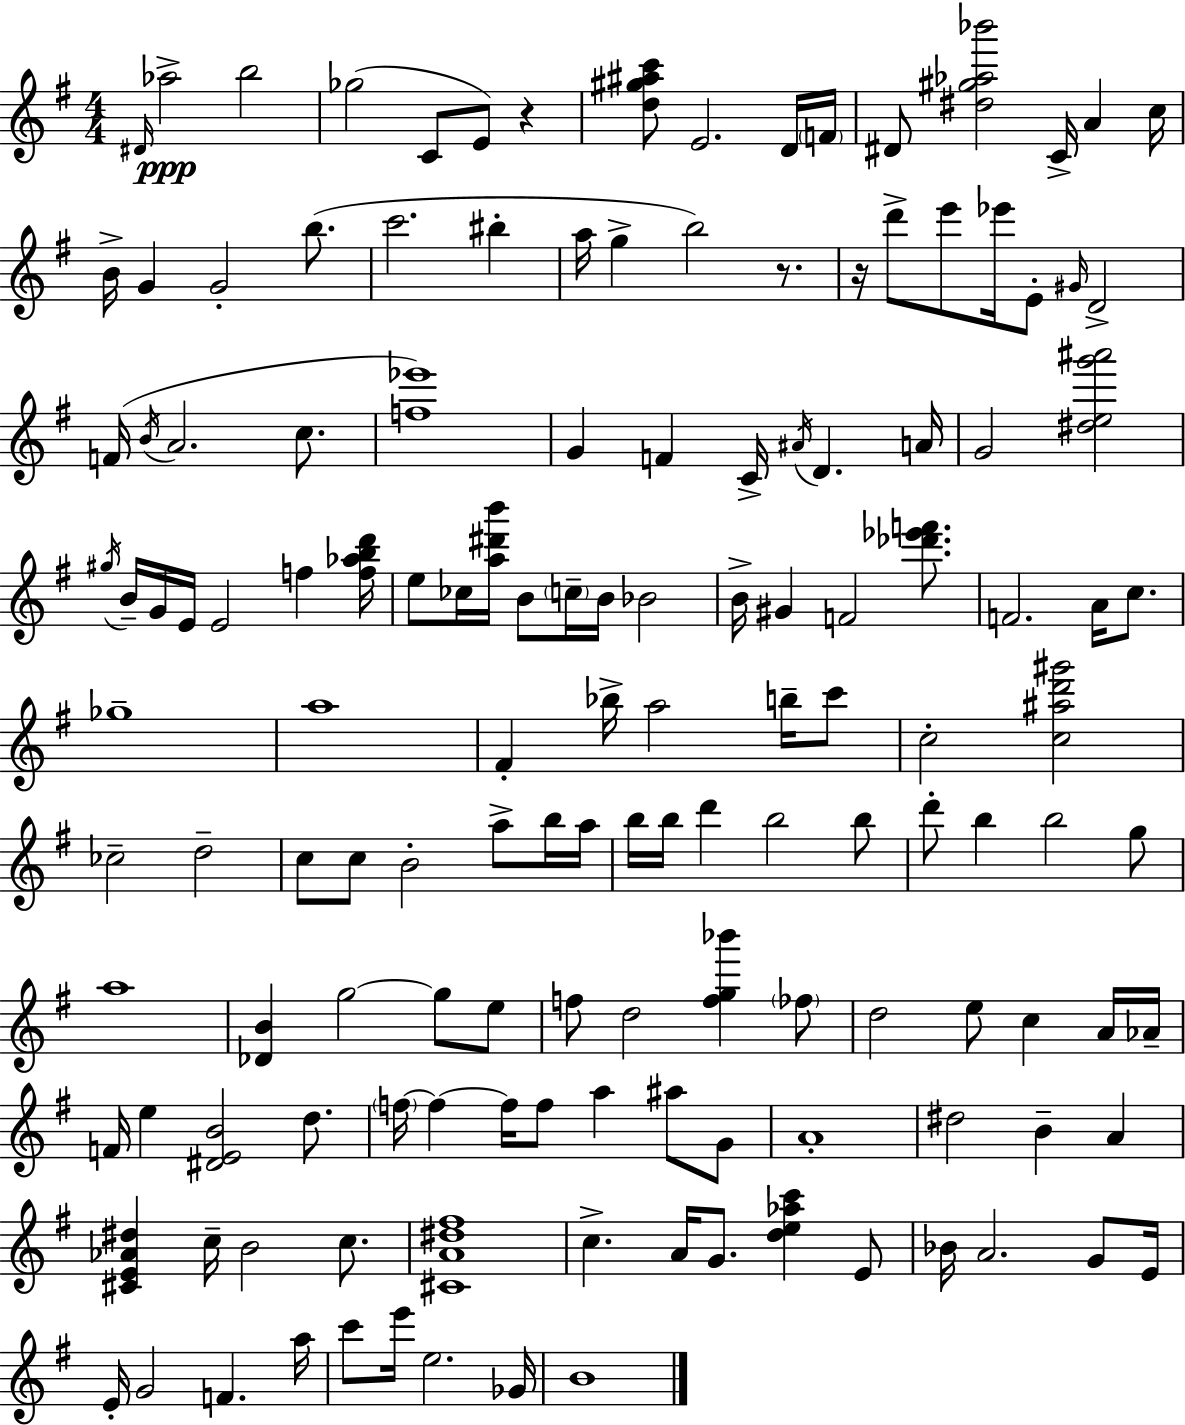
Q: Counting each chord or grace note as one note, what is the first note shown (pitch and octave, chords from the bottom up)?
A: D#4